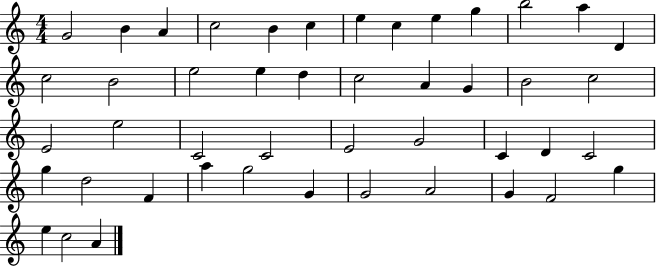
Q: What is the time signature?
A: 4/4